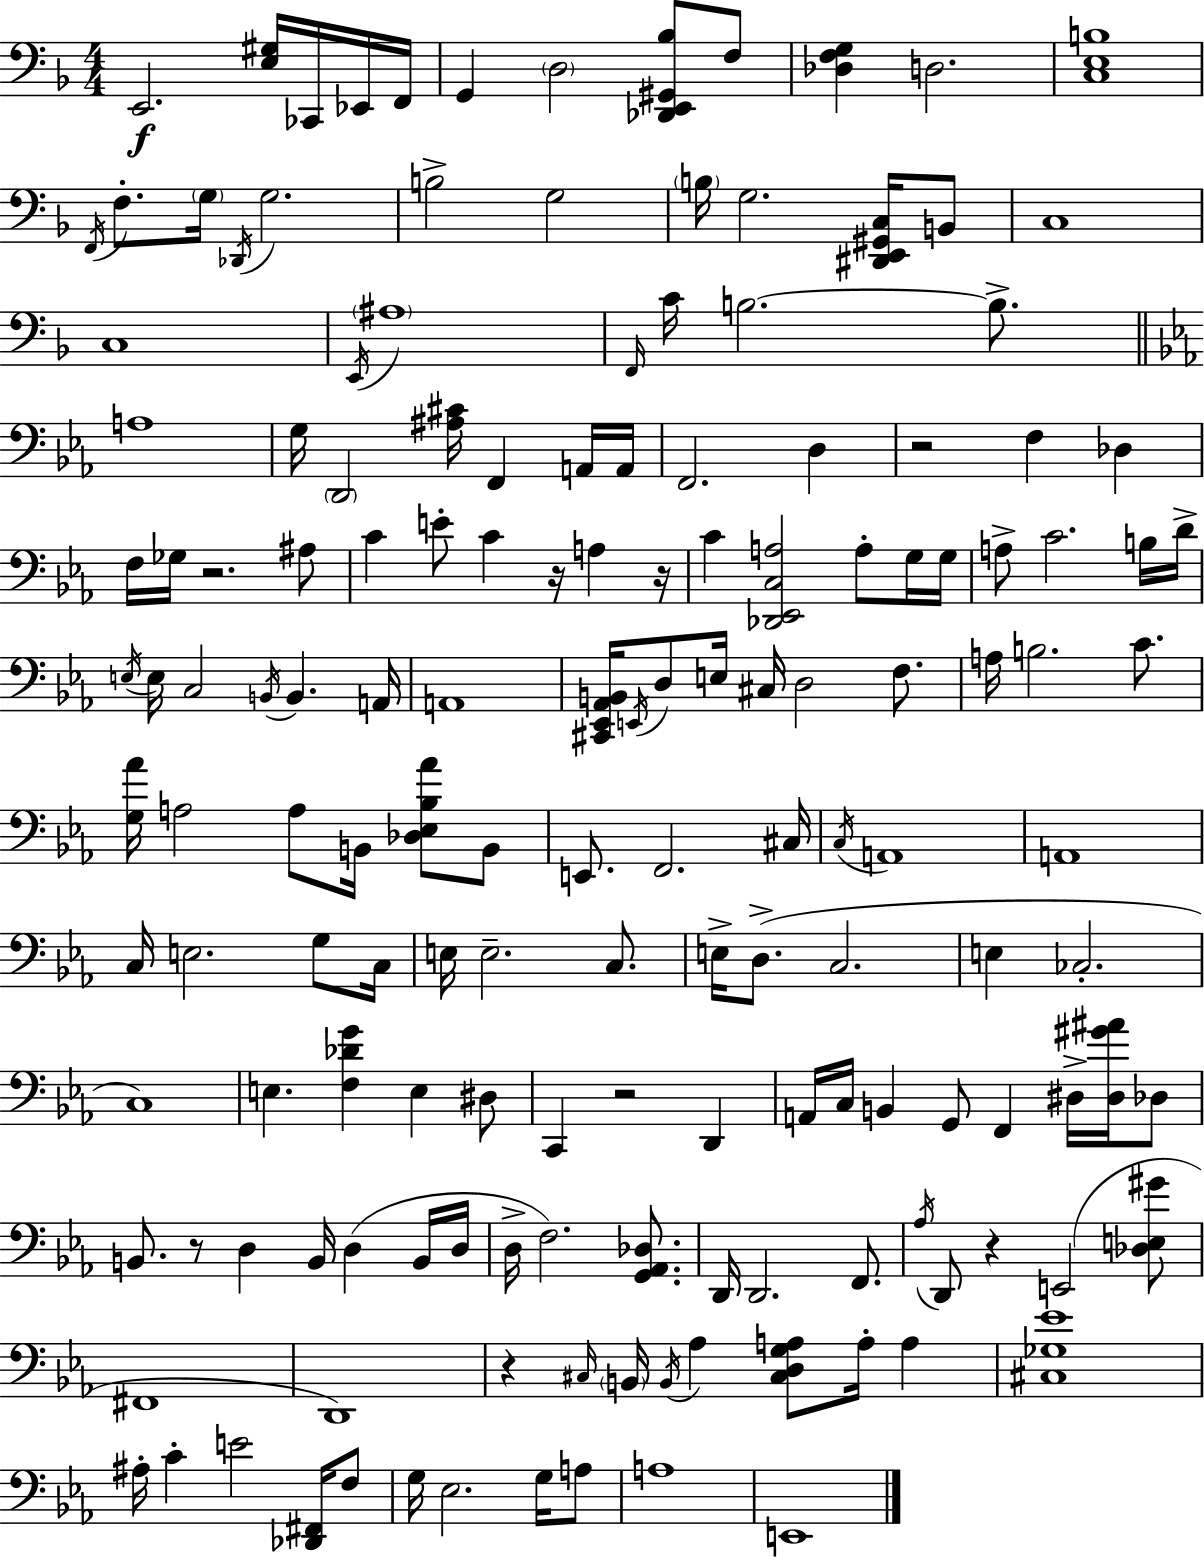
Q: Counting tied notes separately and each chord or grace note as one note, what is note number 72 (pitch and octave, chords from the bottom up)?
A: F3